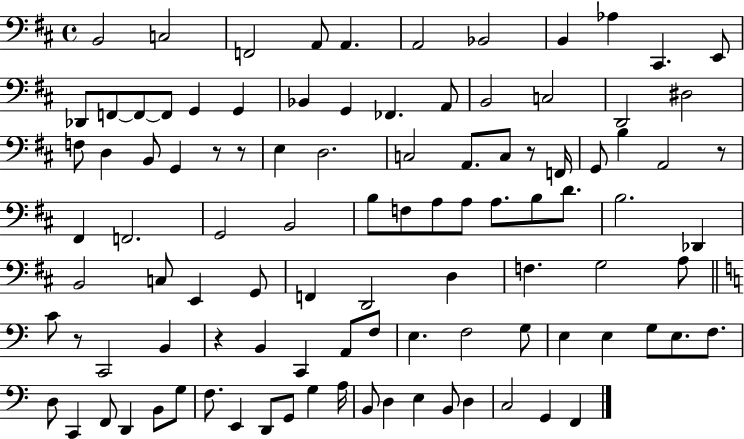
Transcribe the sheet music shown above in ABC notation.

X:1
T:
M:C
L:1/8
K:D clef=bass
B,,4 =C,4 | =F,,4 A,, A,,3 | A,,4 _B,,4 | B,,2 _A,2 C,,3 E,, |
_D,, =F,,- =F,,- =F,, G,,2 G,,2 | _B,,2 G,,2 _F,,3 A,, | B,,4 =C,4 | D,,4 ^D,4 |
=F, D,2 B,, G,,2 z z | E,2 D,6 | =C,4 A,,3/2 =C, z =F,,/2 | G,, B,2 A,,4 z |
F,,2 =F,,6 | G,,4 B,,4 | B, =F, A, A, A,3/2 B, D3/2 | B,6 _D,,2 |
B,,4 =C, E,,2 G,, | =F,,2 D,,4 D,2 | =F,3 G,4 A, ||
K:C clef=bass
C z C,,4 B,,2 | z2 B,,2 C,,2 A,, F, | E,3 F,4 G, | E,2 E,2 G, E,3/2 F,3/2 |
D, C,,2 F,, D,,2 B,, G, | F,3/2 E,,2 D,, G,, G,2 A,/2 | B,, D,2 E,2 B,, D,2 | C,4 G,,2 F,,2 |]